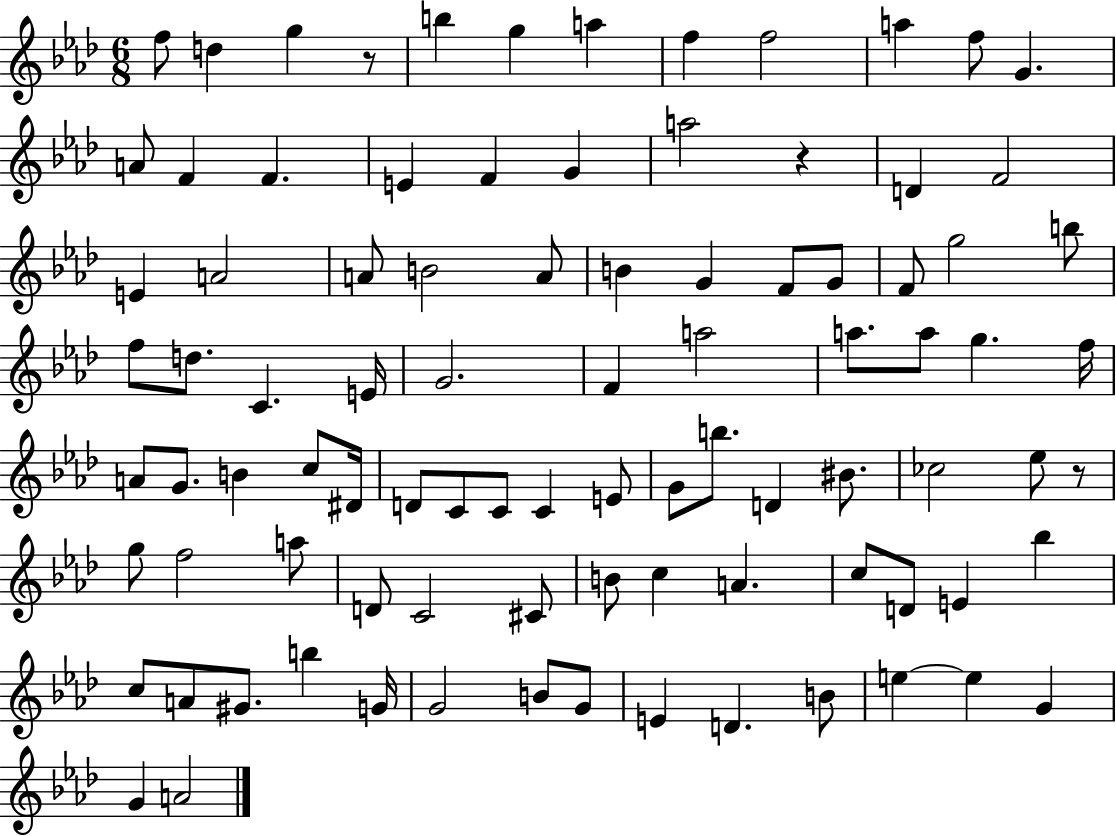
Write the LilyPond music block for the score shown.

{
  \clef treble
  \numericTimeSignature
  \time 6/8
  \key aes \major
  f''8 d''4 g''4 r8 | b''4 g''4 a''4 | f''4 f''2 | a''4 f''8 g'4. | \break a'8 f'4 f'4. | e'4 f'4 g'4 | a''2 r4 | d'4 f'2 | \break e'4 a'2 | a'8 b'2 a'8 | b'4 g'4 f'8 g'8 | f'8 g''2 b''8 | \break f''8 d''8. c'4. e'16 | g'2. | f'4 a''2 | a''8. a''8 g''4. f''16 | \break a'8 g'8. b'4 c''8 dis'16 | d'8 c'8 c'8 c'4 e'8 | g'8 b''8. d'4 bis'8. | ces''2 ees''8 r8 | \break g''8 f''2 a''8 | d'8 c'2 cis'8 | b'8 c''4 a'4. | c''8 d'8 e'4 bes''4 | \break c''8 a'8 gis'8. b''4 g'16 | g'2 b'8 g'8 | e'4 d'4. b'8 | e''4~ e''4 g'4 | \break g'4 a'2 | \bar "|."
}